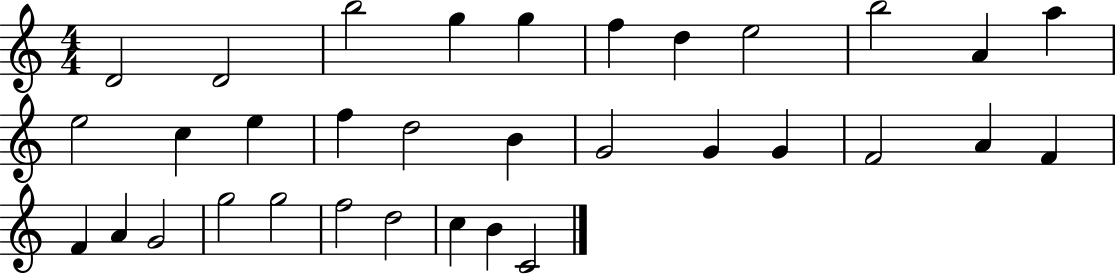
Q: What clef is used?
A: treble